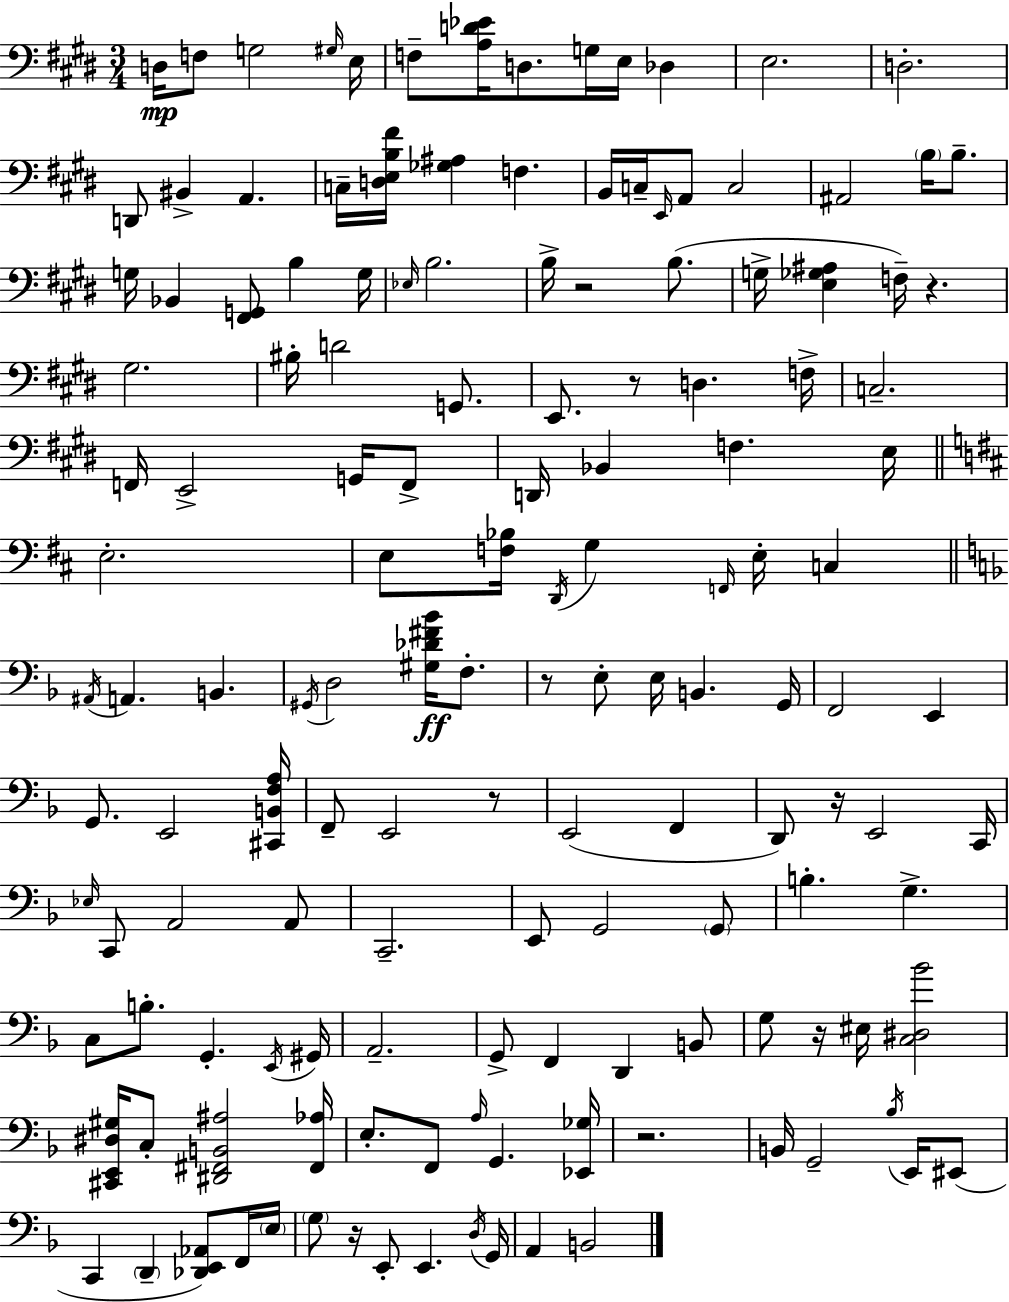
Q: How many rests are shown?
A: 9